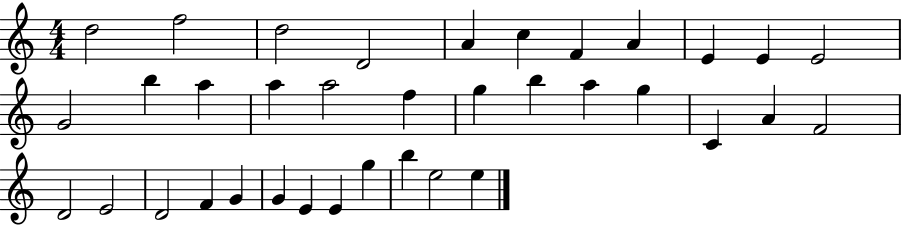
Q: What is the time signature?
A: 4/4